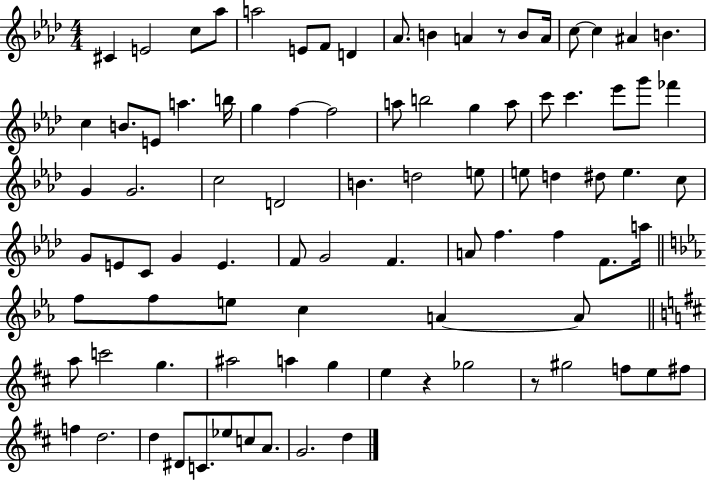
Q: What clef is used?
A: treble